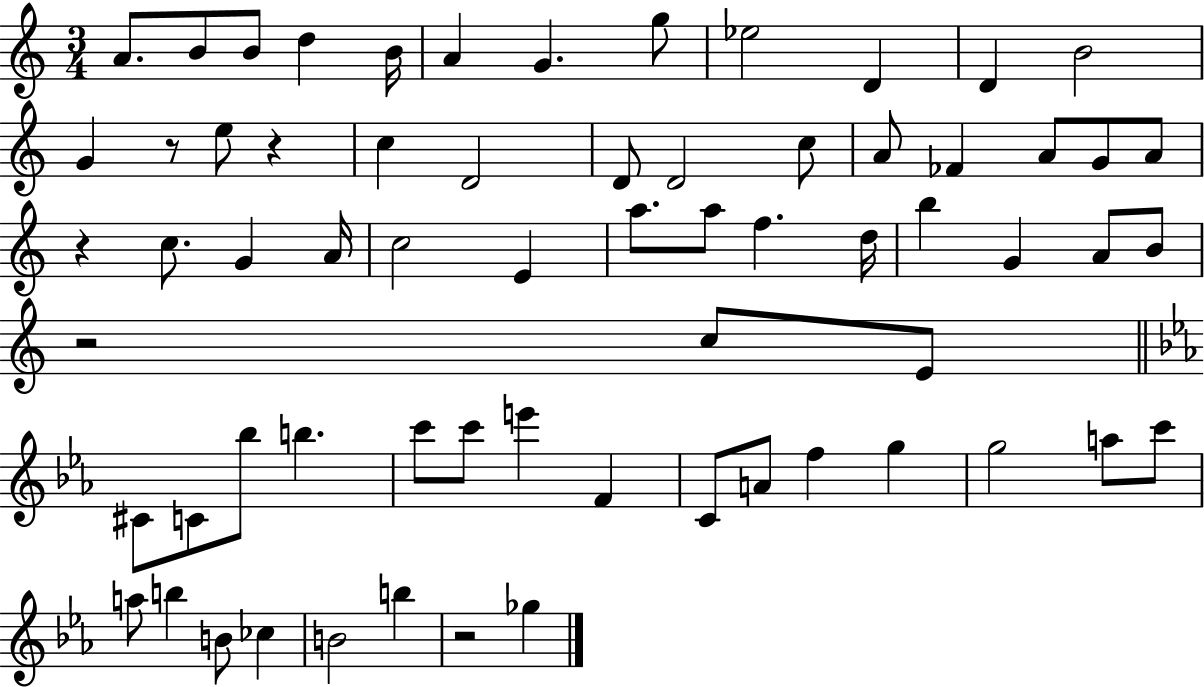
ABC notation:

X:1
T:
M:3/4
L:1/8
K:C
A3/2 B B d2 B/2 | A2 G3 g | _e4 D2 | D2 B4 |
G2 z e z2 | c2 D4 | D D4 c | A _F2 A G A |
z2 c3/2 G2 A/2 | c4 E2 | a3/2 a f3 d/2 | b2 G2 A B |
z4 c E ||
K:Eb
^C =C b =b3 | c' c' =e'2 F2 | C =A f2 g2 | g4 =a c' |
=a =b2 =B _c2 | =B4 =b2 | z4 _g2 |]